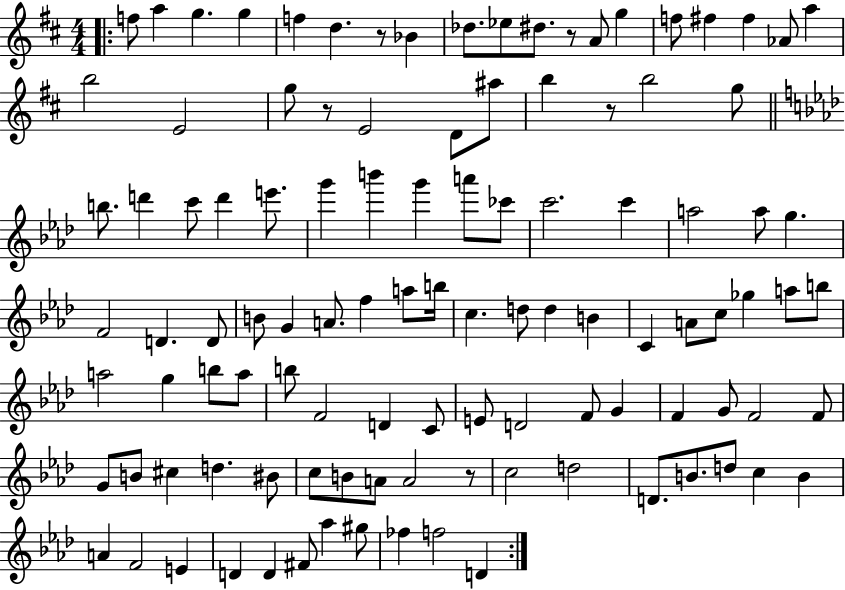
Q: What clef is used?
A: treble